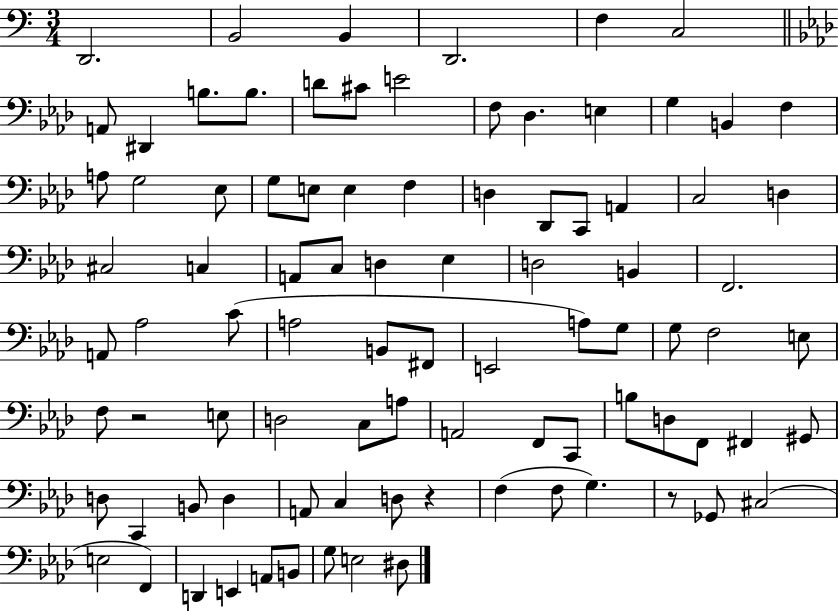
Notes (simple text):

D2/h. B2/h B2/q D2/h. F3/q C3/h A2/e D#2/q B3/e. B3/e. D4/e C#4/e E4/h F3/e Db3/q. E3/q G3/q B2/q F3/q A3/e G3/h Eb3/e G3/e E3/e E3/q F3/q D3/q Db2/e C2/e A2/q C3/h D3/q C#3/h C3/q A2/e C3/e D3/q Eb3/q D3/h B2/q F2/h. A2/e Ab3/h C4/e A3/h B2/e F#2/e E2/h A3/e G3/e G3/e F3/h E3/e F3/e R/h E3/e D3/h C3/e A3/e A2/h F2/e C2/e B3/e D3/e F2/e F#2/q G#2/e D3/e C2/q B2/e D3/q A2/e C3/q D3/e R/q F3/q F3/e G3/q. R/e Gb2/e C#3/h E3/h F2/q D2/q E2/q A2/e B2/e G3/e E3/h D#3/e